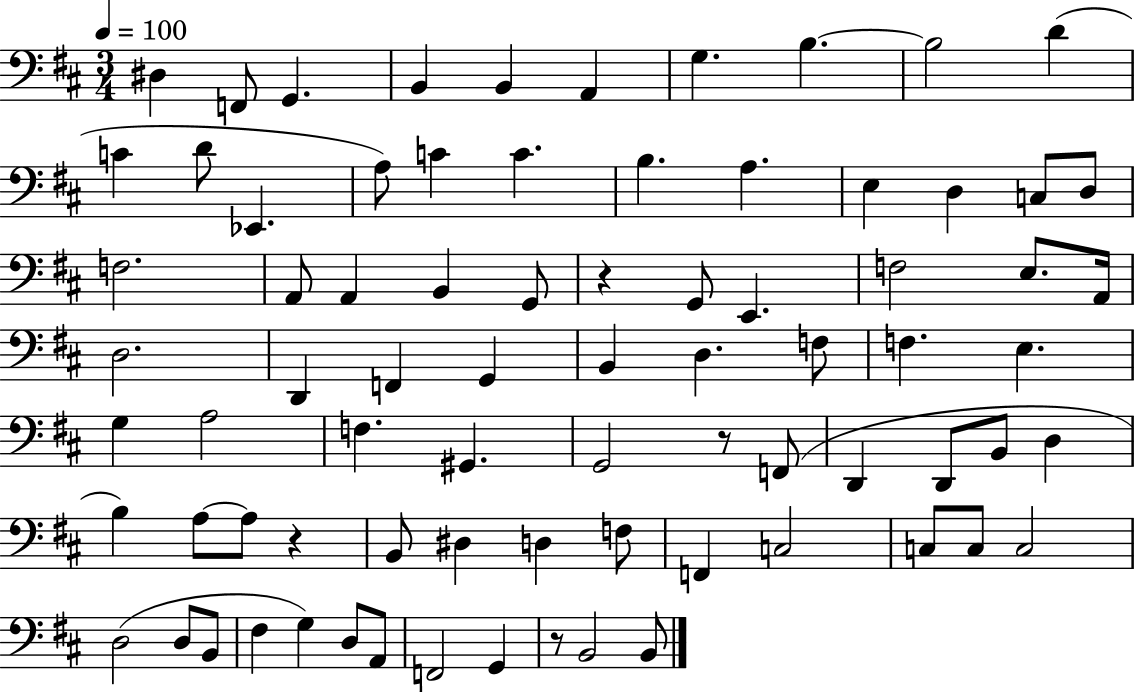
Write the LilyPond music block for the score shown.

{
  \clef bass
  \numericTimeSignature
  \time 3/4
  \key d \major
  \tempo 4 = 100
  dis4 f,8 g,4. | b,4 b,4 a,4 | g4. b4.~ | b2 d'4( | \break c'4 d'8 ees,4. | a8) c'4 c'4. | b4. a4. | e4 d4 c8 d8 | \break f2. | a,8 a,4 b,4 g,8 | r4 g,8 e,4. | f2 e8. a,16 | \break d2. | d,4 f,4 g,4 | b,4 d4. f8 | f4. e4. | \break g4 a2 | f4. gis,4. | g,2 r8 f,8( | d,4 d,8 b,8 d4 | \break b4) a8~ a8 r4 | b,8 dis4 d4 f8 | f,4 c2 | c8 c8 c2 | \break d2( d8 b,8 | fis4 g4) d8 a,8 | f,2 g,4 | r8 b,2 b,8 | \break \bar "|."
}